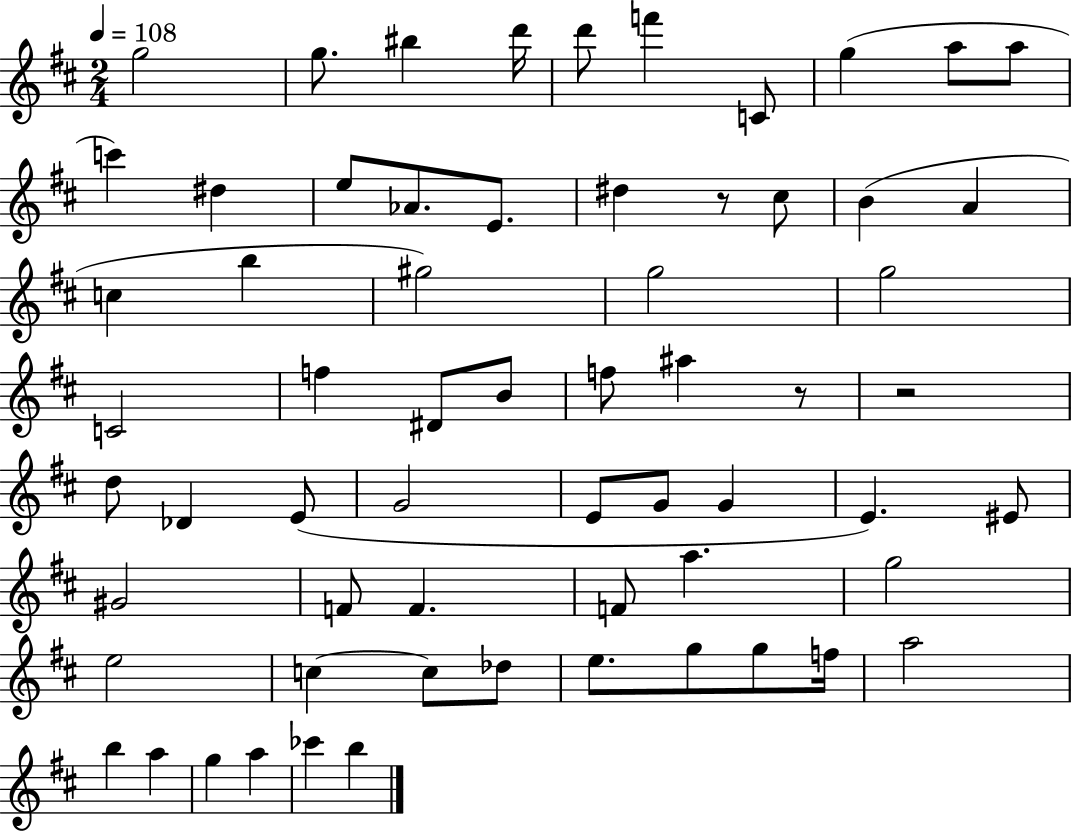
{
  \clef treble
  \numericTimeSignature
  \time 2/4
  \key d \major
  \tempo 4 = 108
  g''2 | g''8. bis''4 d'''16 | d'''8 f'''4 c'8 | g''4( a''8 a''8 | \break c'''4) dis''4 | e''8 aes'8. e'8. | dis''4 r8 cis''8 | b'4( a'4 | \break c''4 b''4 | gis''2) | g''2 | g''2 | \break c'2 | f''4 dis'8 b'8 | f''8 ais''4 r8 | r2 | \break d''8 des'4 e'8( | g'2 | e'8 g'8 g'4 | e'4.) eis'8 | \break gis'2 | f'8 f'4. | f'8 a''4. | g''2 | \break e''2 | c''4~ c''8 des''8 | e''8. g''8 g''8 f''16 | a''2 | \break b''4 a''4 | g''4 a''4 | ces'''4 b''4 | \bar "|."
}